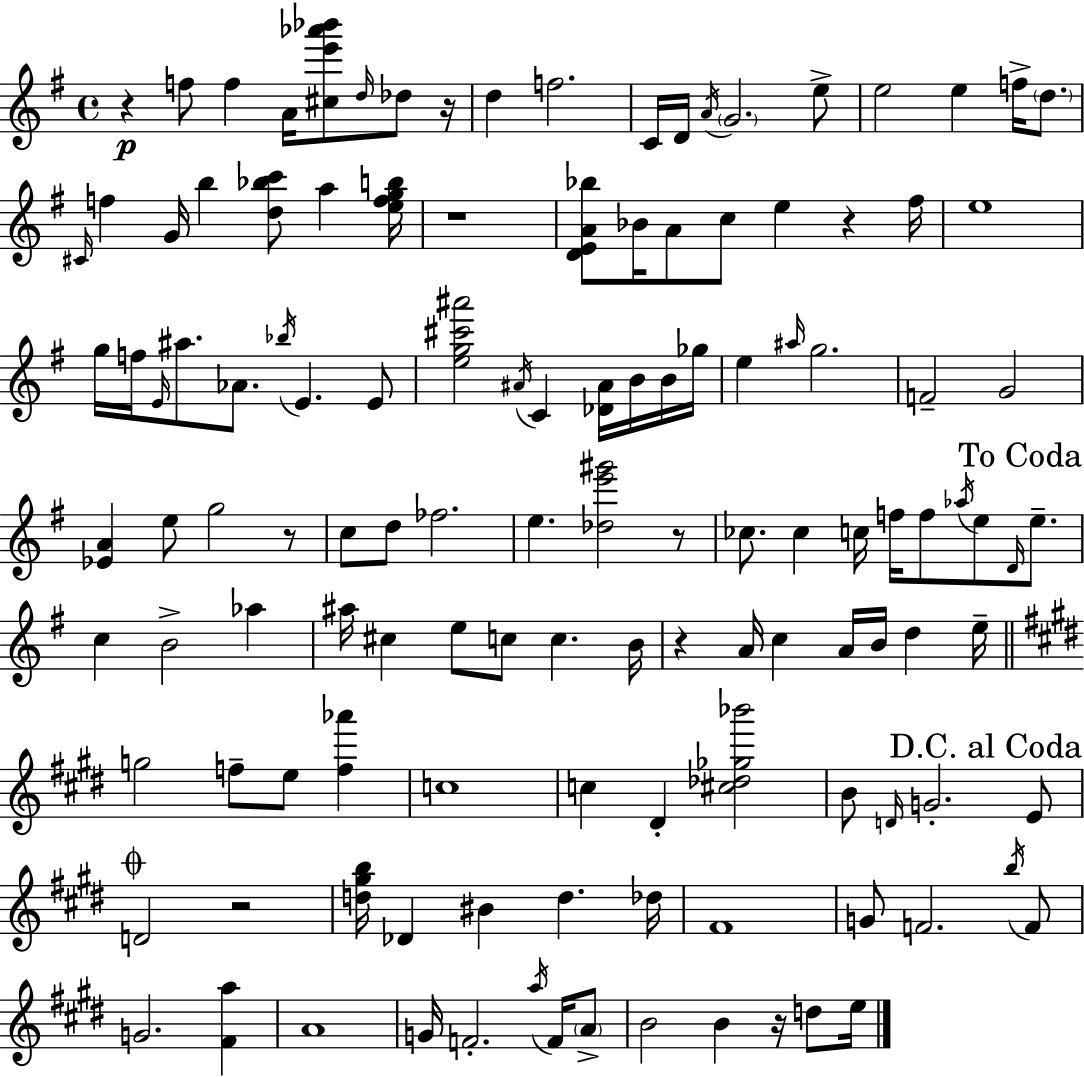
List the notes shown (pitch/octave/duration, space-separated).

R/q F5/e F5/q A4/s [C#5,E6,Ab6,Bb6]/e {D5/s} Db5/e R/s D5/q F5/h. C4/s D4/s {A4/s} G4/h. E5/e E5/h E5/q F5/s D5/e. {C#4/s} F5/q G4/s B5/q [D5,Bb5,C6]/e A5/q [E5,F5,G5,B5]/s R/w [D4,E4,A4,Bb5]/e Bb4/s A4/e C5/e E5/q R/q F#5/s E5/w G5/s F5/s {E4/s} A#5/e. Ab4/e. {Bb5/s} E4/q. E4/e [E5,G5,C#6,A#6]/h {A#4/s} C4/q [Db4,A#4]/s B4/s B4/s Gb5/s E5/q {A#5/s} G5/h. F4/h G4/h [Eb4,A4]/q E5/e G5/h R/e C5/e D5/e Fb5/h. E5/q. [Db5,E6,G#6]/h R/e Cb5/e. Cb5/q C5/s F5/s F5/e {Ab5/s} E5/e {D4/s} E5/e. C5/q B4/h Ab5/q A#5/s C#5/q E5/e C5/e C5/q. B4/s R/q A4/s C5/q A4/s B4/s D5/q E5/s G5/h F5/e E5/e [F5,Ab6]/q C5/w C5/q D#4/q [C#5,Db5,Gb5,Bb6]/h B4/e {D4/s} G4/h. E4/e D4/h R/h [D5,G#5,B5]/s Db4/q B#4/q D5/q. Db5/s F#4/w G4/e F4/h. {B5/s} F4/e G4/h. [F#4,A5]/q A4/w G4/s F4/h. {A5/s} F4/s A4/e B4/h B4/q R/s D5/e E5/s